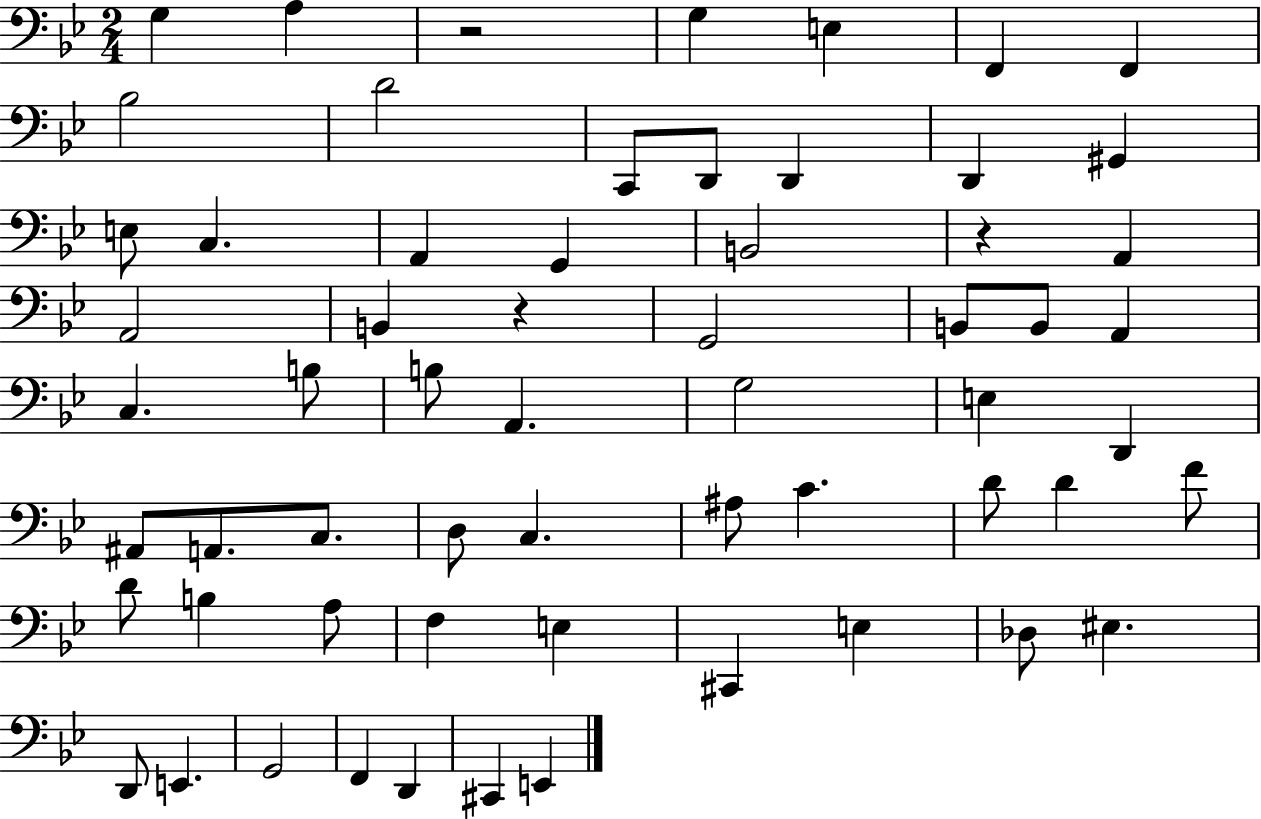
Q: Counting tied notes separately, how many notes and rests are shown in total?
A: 61